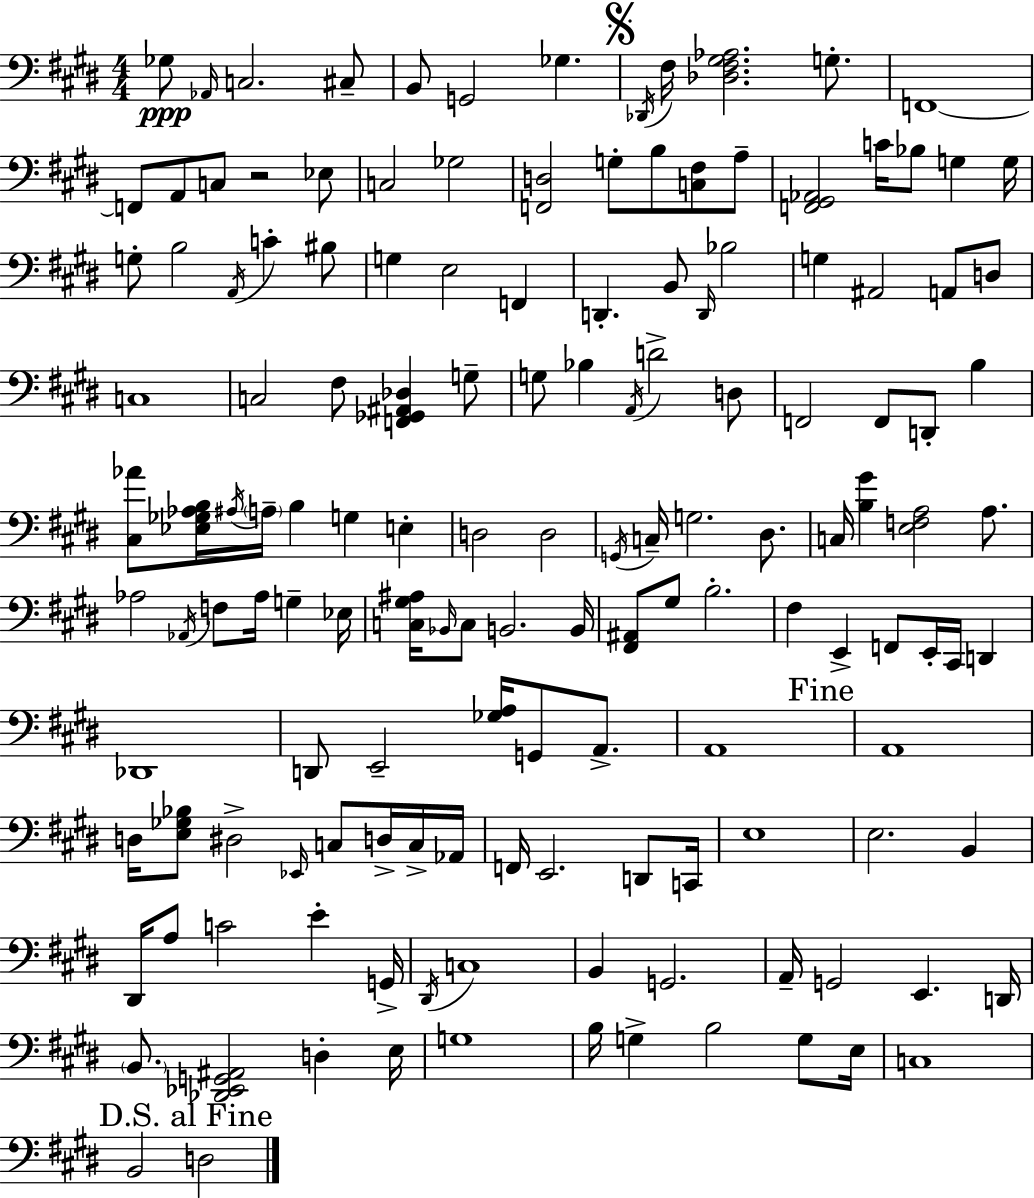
X:1
T:
M:4/4
L:1/8
K:E clef=bass
!ppp!_G, {_A,,/2} =C,6 !tenuto!^C, | B,, =G,,4 _G,3 !segno!| {/_D,,/2} F,/2 [_D,F,G,_A,]6 .=G,3/2 | =F,,8- |
=F,, A,, =C, z4 _E, | =C,4 _G,4 | [=F,,=D,]4 .=G, B, [=C,^F,] !tenuto!A, | [=F,,G,,_A,,]4 =C/2 _B, =G,2 =G,/2 |
.=G, B,4 {/A,,/2} .=C2 ^B, | =G,2 E,4 =F,,2 | .=D,,3 B,, {=D,,/2} _B,4 | =G,2 ^A,,4 =A,, =D, |
=C,8 | =C,4 F, [=F,,_G,,^A,,_D,]2 !tenuto!=G, | =G, _B,2 {/A,,/2} !accent!=D4 =D, | =F,,4 =F,, .=D,, B,2 |
[C,_A] [_E,_G,_A,B,]/2 {/^A,/2} !tenuto!=A,/2 B,2 =G,2 .=E,2 | =D,4 =D,4 | {/=G,,/2} !tenuto!=C,/2 =G,6 D,3/2 | =C,/2 [B,G]2 [E,=F,A,]4 A,3/2 |
_A,4 {/_A,,/2} =F, _A,/2 !tenuto!=G,2 _E,/2 | [=C,G,^A,]/2 {_B,,/2} =C, =B,,6 =B,,/2 | [F,,^A,,] G, .B,6 | F,2 !accent!E,,2 =F,, .E,,/2 C,,/2 =D,,2 |
_D,,8 | =D,, !tenuto!E,,4 [_G,A,]/2 =G,, !accent!A,,3/2 | A,,8 "^Fine"| A,,8 |
=D,/2 [E,_G,_B,] !accent!^D,4 {_E,,/2} =C, !accent!=D,/2 !accent!=C,/2 _A,,/2 | =F,,/2 E,,6 =D,, =C,,/2 | E,8 | E,6 B,,2 |
D,,/2 A, =C4 .E2 !accent!=G,,/2 | {/D,,/2} =C,8 | B,,2 =G,,6 | !tenuto!A,,/2 =G,,4 E,,3 =D,,/2 |
B,,3/2 [_D,,_E,,=G,,^A,,]4 .=D,2 =E,/2 | =G,8 | B,/2 !accent!=G,2 B,4 =G, E,/2 | =C,8 |
B,,4 =D,4 "^D.S. al Fine"|]